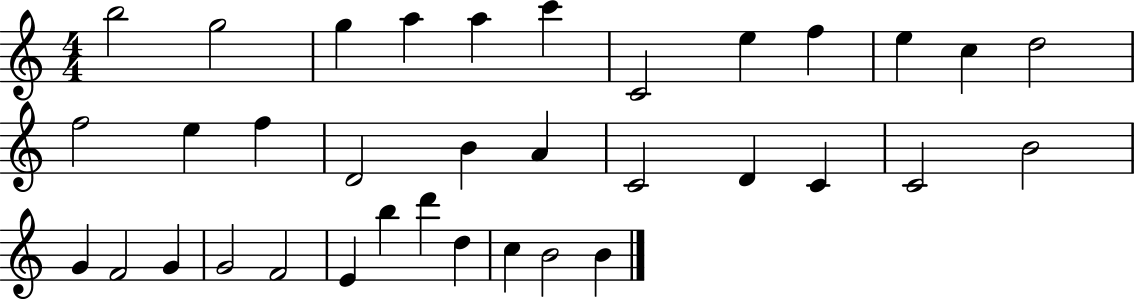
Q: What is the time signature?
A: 4/4